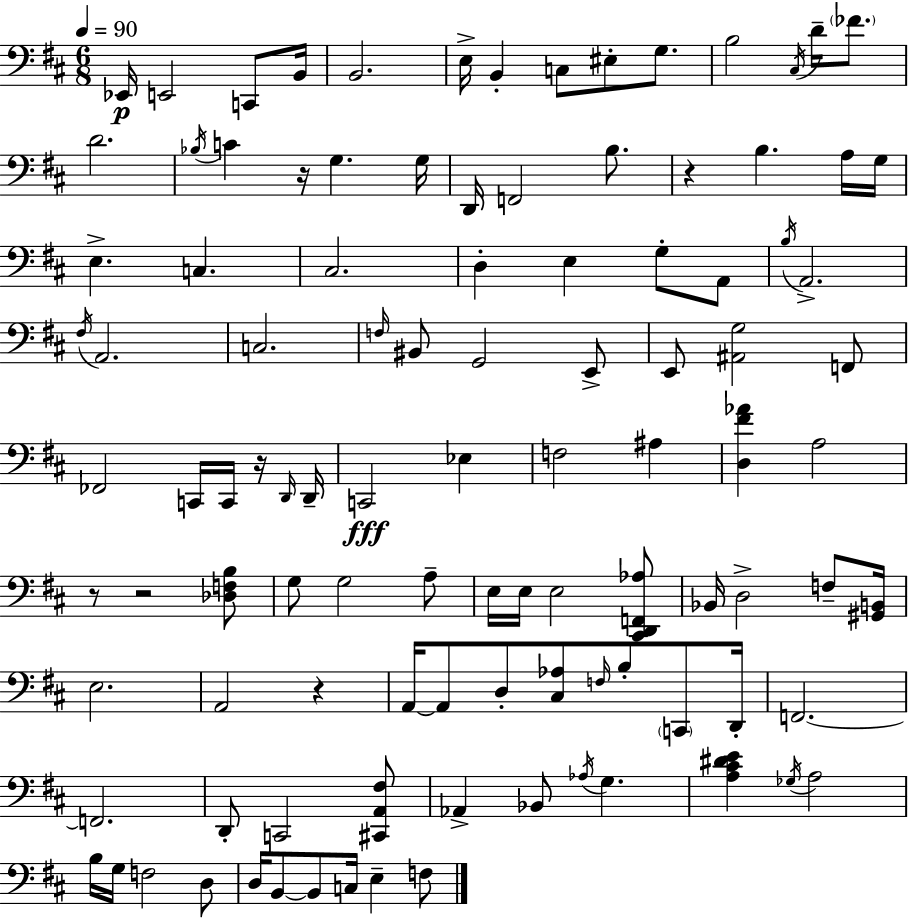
{
  \clef bass
  \numericTimeSignature
  \time 6/8
  \key d \major
  \tempo 4 = 90
  ees,16\p e,2 c,8 b,16 | b,2. | e16-> b,4-. c8 eis8-. g8. | b2 \acciaccatura { cis16 } d'16-- \parenthesize fes'8. | \break d'2. | \acciaccatura { bes16 } c'4 r16 g4. g16 | d,16 f,2 b8. | r4 b4. a16 g16 | \break e4.-> c4. | cis2. | d4-. e4 g8-. a,8 | \acciaccatura { b16 } a,2.-> | \break \acciaccatura { fis16 } a,2. | c2. | \grace { f16 } bis,8 g,2 e,8-> | e,8 <ais, g>2 f,8 | \break fes,2 c,16 c,16 r16 \grace { d,16 } d,16-- | c,2\fff ees4 | f2 ais4 | <d fis' aes'>4 a2 | \break r8 r2 <des f b>8 | g8 g2 a8-- | e16 e16 e2 <cis, d, f, aes>8 | bes,16 d2-> f8-- <gis, b,>16 | \break e2. | a,2 r4 | a,16~ a,8 d8-. <cis aes>8 \grace { f16 } b8-. \parenthesize c,8 d,16-. | f,2.~ | \break f,2. | d,8-. c,2 <cis, a, fis>8 | aes,4-> bes,8 \acciaccatura { aes16 } g4. | <a cis' dis' e'>4 \acciaccatura { ges16 } a2 | \break b16 g16 f2 d8 | d16 b,8~ b,8 c16 e4-- f8 | \bar "|."
}